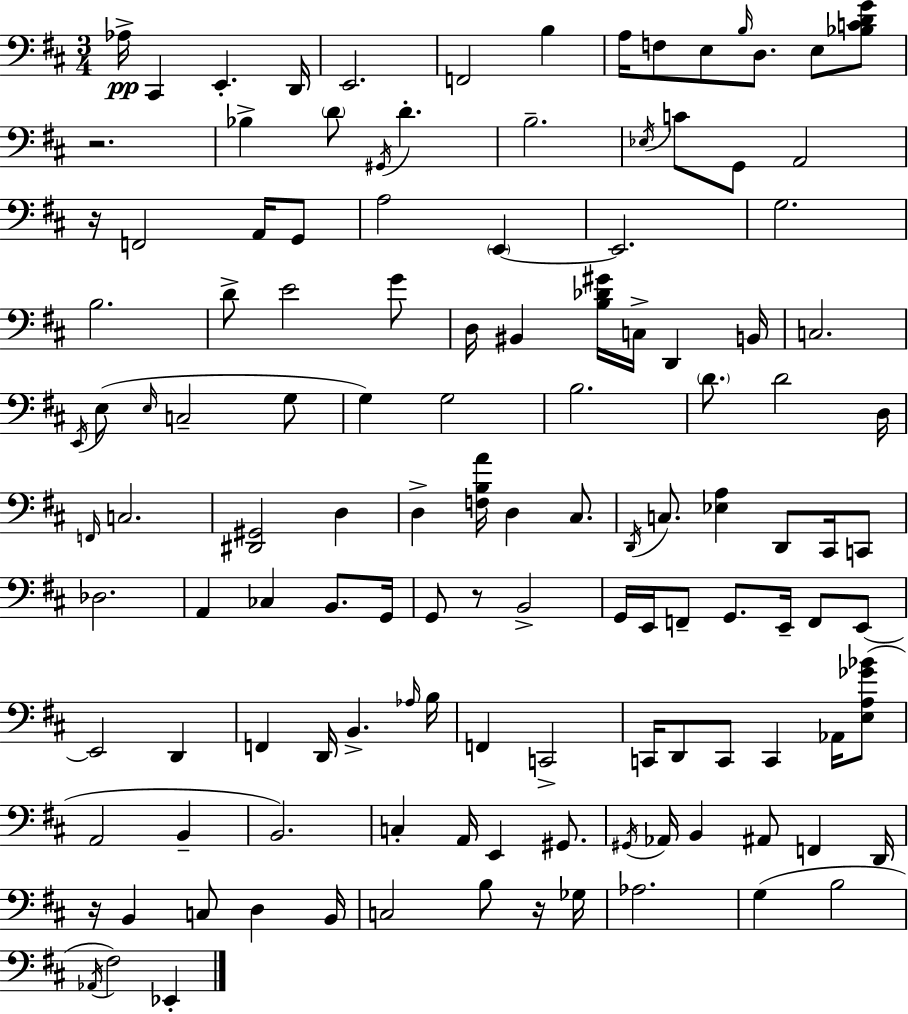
X:1
T:
M:3/4
L:1/8
K:D clef=bass
!pp!!accent!_A,/2 C,,2 .E,,3 D,,/2 | E,,6 | =F,,4 B,2 | A,/2 =F, E, {B,/2} D,3/2 E, [_B,=CDG] |
z6 | !accent!_B,2 D {/^G,,/2} .D3 | !tenuto!B,6 | {/_E,/2} =C G,, A,,4 |
z/2 =F,,4 A,,/2 G,, | A,4 E,,2- | E,,6 | G,6 |
B,6 | !accent!D E4 G | D,/2 ^B,,2 [=B,_D^G]/2 !accent!=C,/2 =D,,2 =B,,/2 | =C,6 |
{/E,,/2} (E, {E,/2} !tenuto!=C,4 G, | G,2) G,4 | B,6 | D3/2 D4 D,/2 |
{=F,,/2} =C,6 | [^D,,^G,,]4 =D,2 | !accent!D,2 [=F,B,A]/2 D,2 C,3/2 | {/D,,/2} =C,3/2 [_E,A,]2 D,, ^C,,/2 =C,, |
_D,6 | A,,2 _C,2 B,,3/2 G,,/2 | G,, z !accent!B,,4 | G,,/2 E,,/2 !tenuto!=F,, G,,3/2 !tenuto!E,,/2 =F,, E,,- |
E,,4 D,,2 | =F,,2 D,,/2 !accent!B,,3 {_A,/2} B,/2 | =F,,2 !accent!=C,,4 | =C,,/2 D,, =C,, =C,,2 _A,,/2 ([E,=A,_G_B] |
A,,4 !tenuto!B,,2 | B,,6) | .=C,2 A,,/2 E,,2 ^G,,3/2 | {/^G,,/2} _A,,/2 B,,2 ^A,, =F,,2 D,,/2 |
z/2 B,,2 =C, D,2 B,,/2 | =C,4 B, z/2 _G,/2 | _A,6 | (G,2 B,4 |
{/_A,,/2} F,4) ._E,,2 |]